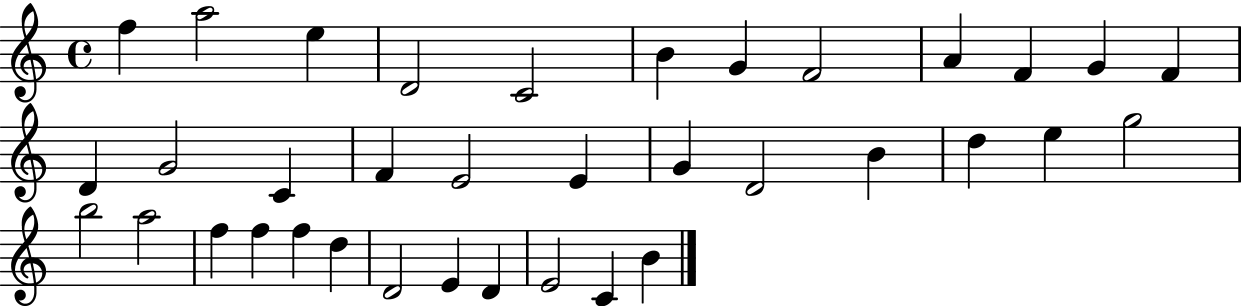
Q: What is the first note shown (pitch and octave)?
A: F5